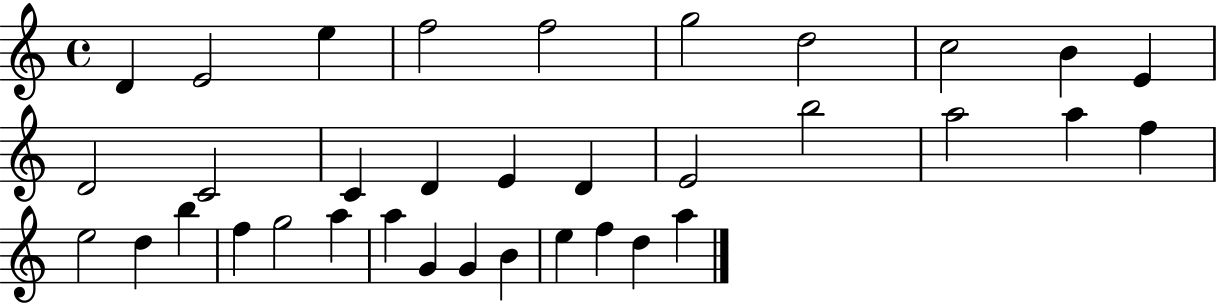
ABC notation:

X:1
T:
M:C
L:1/8
K:C
D2 E4 e2 | f4 f4 | g4 d4 | c4 B2 E2 |
D4 C4 | C2 D2 E2 D2 | E4 b4 | a4 a2 f2 |
e4 d2 b2 | f2 g4 a2 | a2 G2 G2 B2 | e2 f2 d2 a2 |]